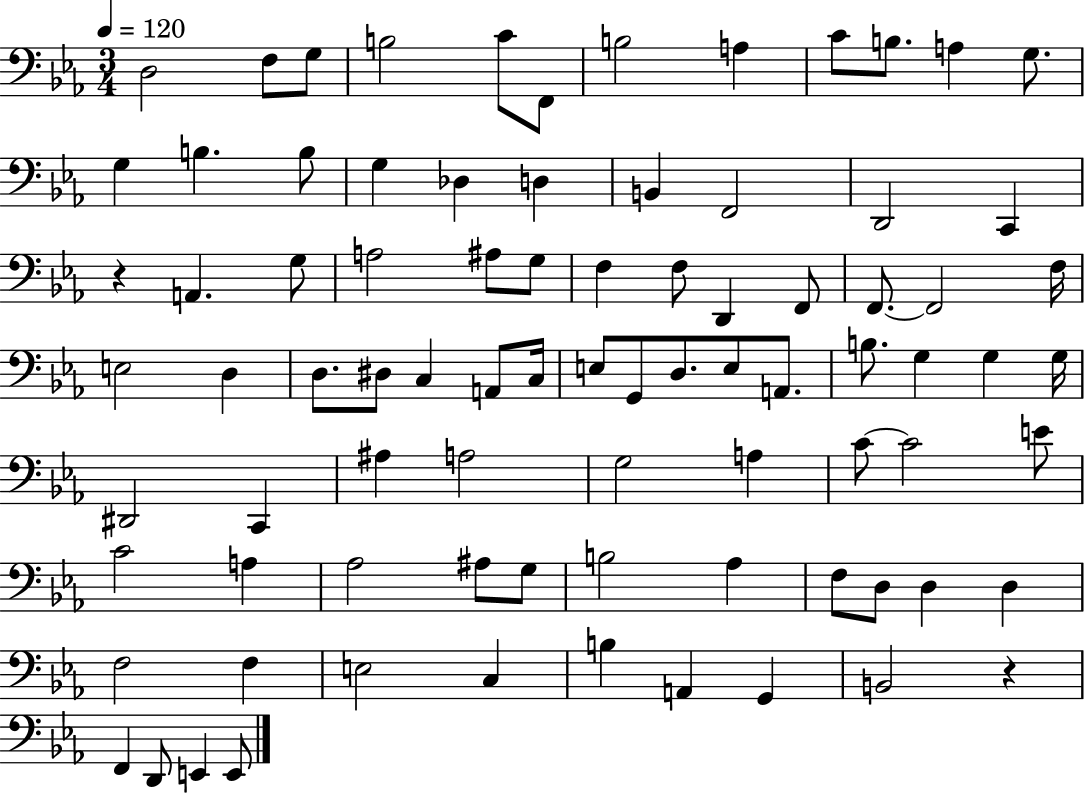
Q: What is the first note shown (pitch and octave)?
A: D3